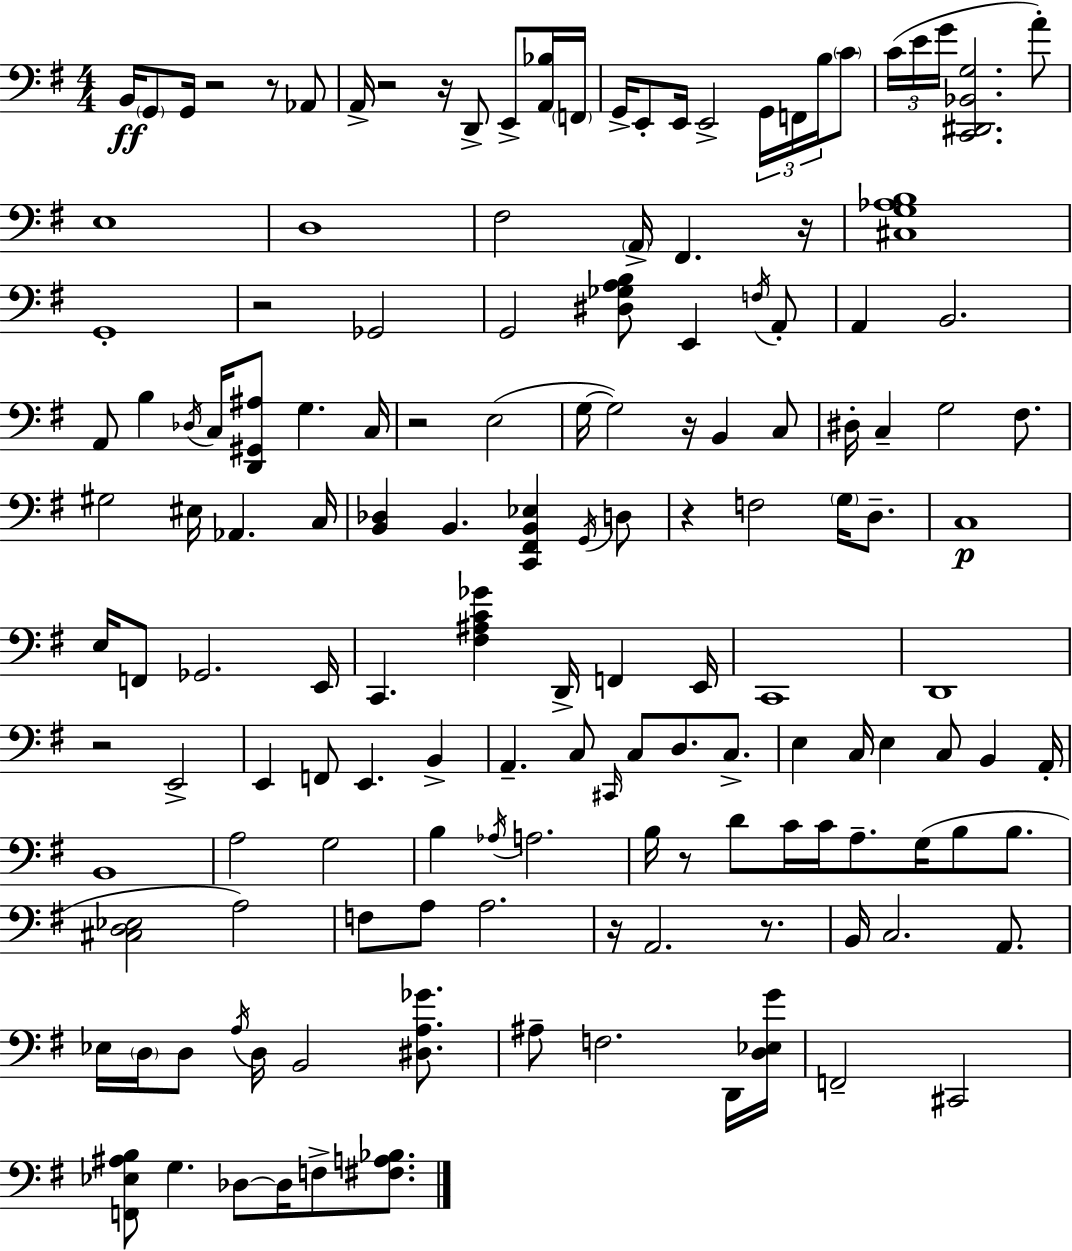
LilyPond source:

{
  \clef bass
  \numericTimeSignature
  \time 4/4
  \key e \minor
  b,16\ff \parenthesize g,8 g,16 r2 r8 aes,8 | a,16-> r2 r16 d,8-> e,8-> <a, bes>16 \parenthesize f,16 | g,16-> e,8-. e,16 e,2-> \tuplet 3/2 { g,16 f,16 b16 } \parenthesize c'8 | \tuplet 3/2 { c'16( e'16 g'16 } <c, dis, bes, g>2. a'8-.) | \break e1 | d1 | fis2 \parenthesize a,16-> fis,4. r16 | <cis g aes b>1 | \break g,1-. | r2 ges,2 | g,2 <dis ges a b>8 e,4 \acciaccatura { f16 } a,8-. | a,4 b,2. | \break a,8 b4 \acciaccatura { des16 } c16 <d, gis, ais>8 g4. c16 | r2 e2( | g16~ g2) r16 b,4 c8 | dis16-. c4-- g2 fis8. | \break gis2 eis16 aes,4. c16 | <b, des>4 b,4. <c, fis, b, ees>4 \acciaccatura { g,16 } d8 | r4 f2 \parenthesize g16 d8.-- | c1\p | \break e16 f,8 ges,2. e,16 | c,4. <fis ais c' ges'>4 d,16-> f,4 e,16 | c,1 | d,1 | \break r2 e,2-> | e,4 f,8 e,4. b,4-> | a,4.-- c8 \grace { cis,16 } c8 d8. c8.-> | e4 c16 e4 c8 b,4 a,16-. | \break b,1 | a2 g2 | b4 \acciaccatura { aes16 } a2. | b16 r8 d'8 c'16 c'16 a8.-- g16( b8 b8. | \break <cis d ees>2 a2) | f8 a8 a2. | r16 a,2. r8. | b,16 c2. a,8. | \break ees16 \parenthesize d16 d8 \acciaccatura { a16 } d16 b,2 <dis a ges'>8. | ais8-- f2. d,16 <d ees g'>16 | f,2-- cis,2 | <f, ees ais b>8 g4. des8~ des16 f8-> <fis a bes>8. | \break \bar "|."
}